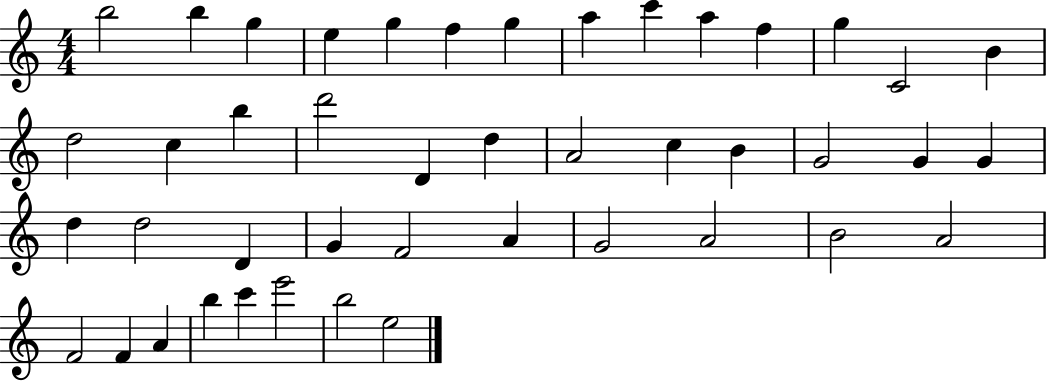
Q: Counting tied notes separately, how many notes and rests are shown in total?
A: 44